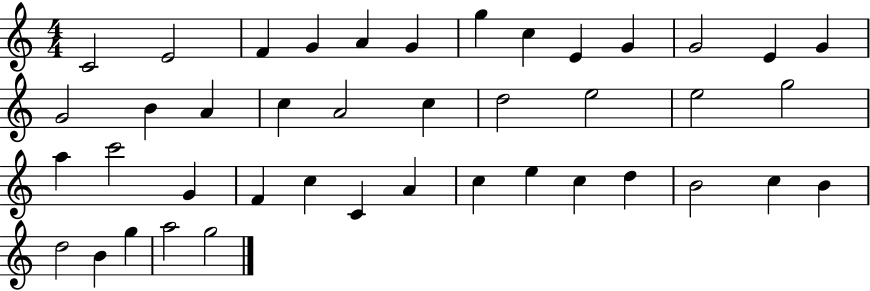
X:1
T:
M:4/4
L:1/8
K:C
C4 E4 | F2 G2 A2 G2 | g2 c2 E2 G2 | G4 E2 G2 |
G4 B2 A2 | c2 A4 c2 | d4 e4 | e4 g4 |
a2 c'4 G2 | F2 c2 C2 A2 | c2 e2 c2 d2 | B4 c2 B2 |
d4 B2 g2 | a4 g4 |]